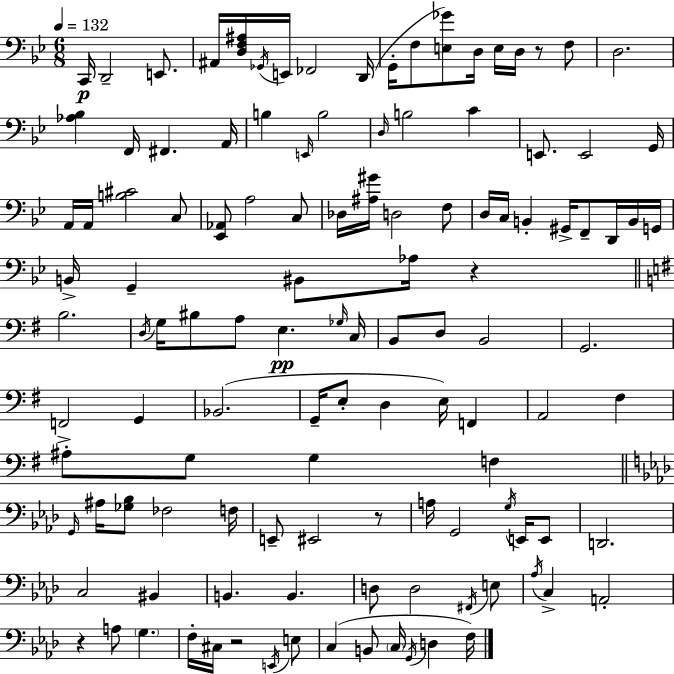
X:1
T:
M:6/8
L:1/8
Q:1/4=132
K:Bb clef=bass
!p!C,,/2 !tenuto!D,,4 =E,,3/2 | ^A,,/2 [D,F,^A,]/2 {/_G,,/2} =E,,/2 _F,,4 (D,,/2 | .G,,/2 F, [=E,_G]) D,/2 =E,/2 D,/2 z F, | D,6 |
[_A,B,]2 F,,/2 ^F,,3 =A,,/2 | =B,2 {=E,,/2} =B,4 | {D,/2} =B,4 C2 | =E,,3/2 =E,,4 G,,/2 |
A,,/2 A,,/2 [=B,^C]4 =C, | [E,,_A,,] =A,4 C, | _D,/2 [^A,^G]/2 =D,4 F, | D,/2 C,/2 .=B,,2 !accent!^G,,/2 !tenuto!F,, D,,/2 =B,,/2 =G,,/2 |
!accent!=B,,/2 !tenuto!G,,2 ^B,, _A,/2 z2 ||
K:Em clef=bass
B,6 | {/D,/2} G,/2 ^B, A, !pp!E,3 {_G,/2} C,/2 | B,, D, B,,4 | G,,6 |
!accent!=F,,4 G,,2 | (_B,,6 | !tenuto!G,,/2 .E, D,2 E,/2) =F,,2 | A,,4 F,2 |
.^A, G, G,2 =F,2 ||
K:Ab clef=bass
{G,,/2} ^A,/2 [_G,B,] _F,4 =F,/2 | !tenuto!=E,, ^E,,4 z | =A,/2 G,,4 {/G,/2} =E,,/2 =E,, | =D,,6 |
C,4 ^B,,2 | =B,,3 =B,,3 | =D, =D,4 {/^F,,/2} =E, | {/A,/2} !accent!C,2 .=A,,4 |
z2 =A, G,3 | .F,/2 ^C,/2 z4 {/=E,,/2} =E, | (C,2 =B,, C,/2 {/G,,/2} =D,2 F,/2) |]